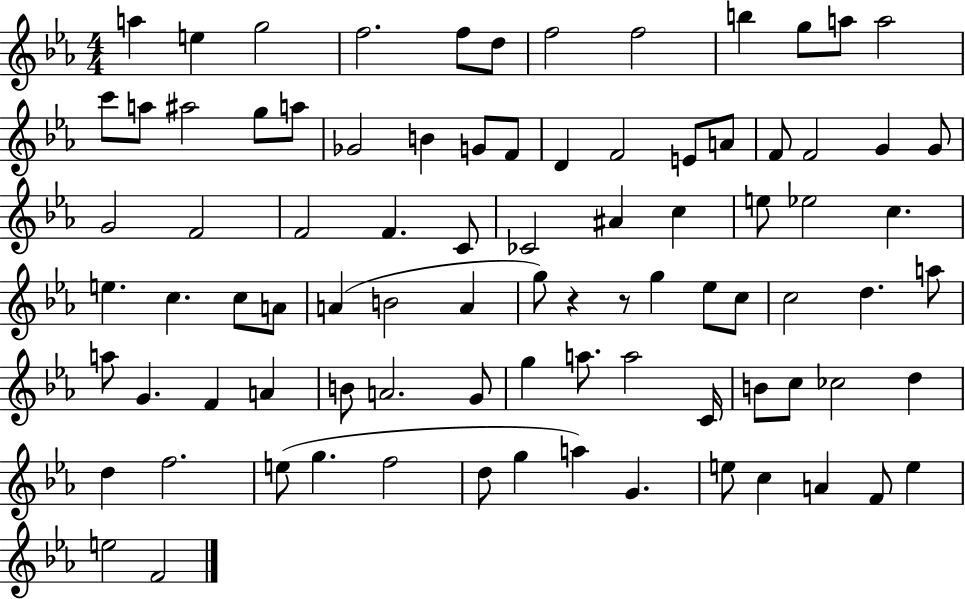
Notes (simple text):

A5/q E5/q G5/h F5/h. F5/e D5/e F5/h F5/h B5/q G5/e A5/e A5/h C6/e A5/e A#5/h G5/e A5/e Gb4/h B4/q G4/e F4/e D4/q F4/h E4/e A4/e F4/e F4/h G4/q G4/e G4/h F4/h F4/h F4/q. C4/e Cb4/h A#4/q C5/q E5/e Eb5/h C5/q. E5/q. C5/q. C5/e A4/e A4/q B4/h A4/q G5/e R/q R/e G5/q Eb5/e C5/e C5/h D5/q. A5/e A5/e G4/q. F4/q A4/q B4/e A4/h. G4/e G5/q A5/e. A5/h C4/s B4/e C5/e Cb5/h D5/q D5/q F5/h. E5/e G5/q. F5/h D5/e G5/q A5/q G4/q. E5/e C5/q A4/q F4/e E5/q E5/h F4/h